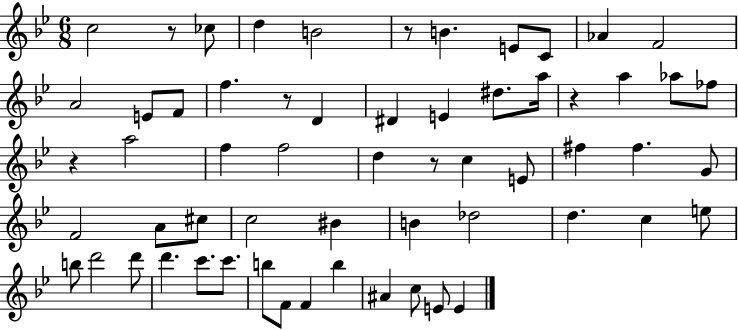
C5/h R/e Cb5/e D5/q B4/h R/e B4/q. E4/e C4/e Ab4/q F4/h A4/h E4/e F4/e F5/q. R/e D4/q D#4/q E4/q D#5/e. A5/s R/q A5/q Ab5/e Fb5/e R/q A5/h F5/q F5/h D5/q R/e C5/q E4/e F#5/q F#5/q. G4/e F4/h A4/e C#5/e C5/h B#4/q B4/q Db5/h D5/q. C5/q E5/e B5/e D6/h D6/e D6/q. C6/e. C6/e. B5/e F4/e F4/q B5/q A#4/q C5/e E4/e E4/q